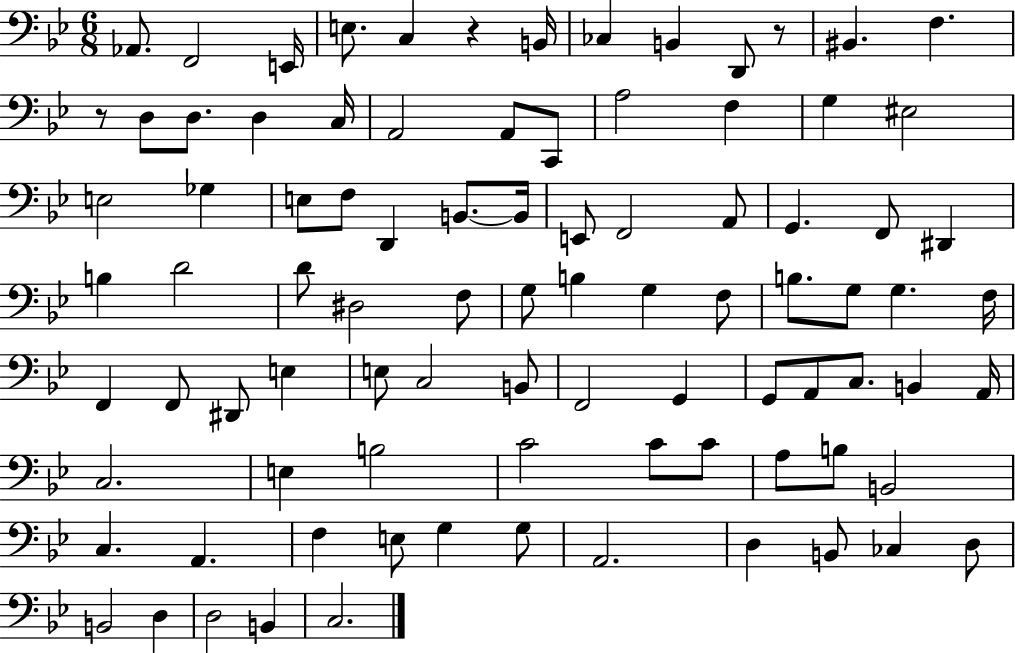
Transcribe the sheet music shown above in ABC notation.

X:1
T:
M:6/8
L:1/8
K:Bb clef=bass
_A,,3/2 F,,4 =E,,/2 | =E,3/2 C,2 z2 =B,,/2 | _C,2 =B,,2 D,, z | ^B,,3 F,3 |
z D, D,3/2 D,2 C,/2 | A,,4 A,, C,, | A,4 F,2 | G,2 ^E,4 |
=E,4 _G,2 | =E, F, D,,2 =B,,3/2- =B,,/2 | =E,, F,,4 A,, | G,,3 F,, ^D,,2 |
=B,2 D4 | D ^D,4 F, | G, =B,2 G,2 F, | =B,3/2 G, G,3 F,/2 |
F,,2 F,, ^D,, =E,2 | =E, C,4 =B,, | F,,4 G,,2 | G,, A,, C,3/2 =B,,2 A,,/2 |
C,6 | =E,2 =B,4 | C4 C C | A, =B, =B,,4 |
C,3 A,,3 | F,2 =E, G,2 G, | A,,6 | D,2 =B,, _C,2 D, |
=B,,4 D,2 | D,4 =B,,2 | C,6 |]